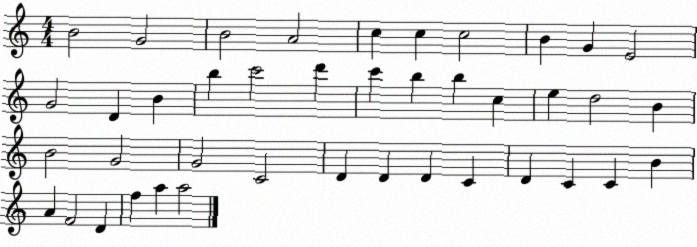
X:1
T:
M:4/4
L:1/8
K:C
B4 G4 | B4 A4 | c2 c2 c4 | B2 G2 E4 |
G4 D2 B2 | b2 c'4 d'2 | c'2 b2 b2 c2 | e2 d4 B2 |
B4 G4 | G4 C4 | D2 D2 D2 C2 | D2 C2 C2 B2 |
A2 F4 D2 | f2 a2 a4 |]